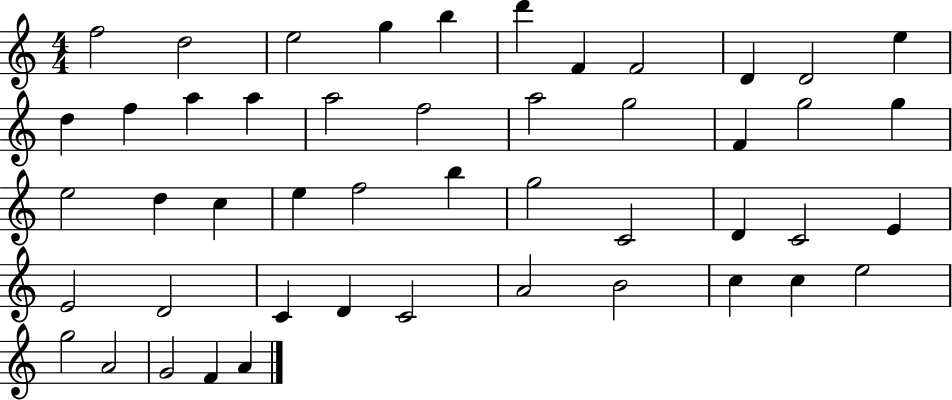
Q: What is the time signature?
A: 4/4